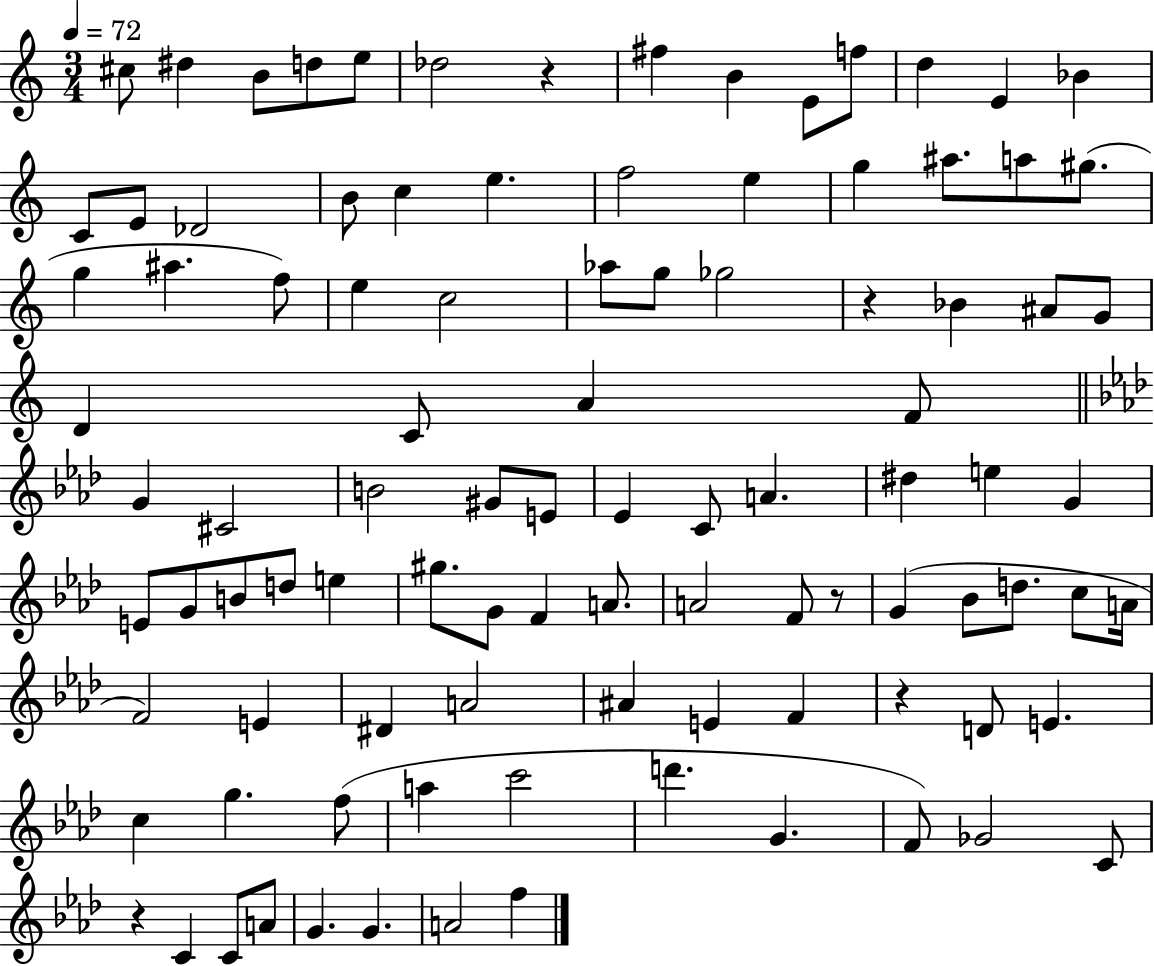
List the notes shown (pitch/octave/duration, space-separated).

C#5/e D#5/q B4/e D5/e E5/e Db5/h R/q F#5/q B4/q E4/e F5/e D5/q E4/q Bb4/q C4/e E4/e Db4/h B4/e C5/q E5/q. F5/h E5/q G5/q A#5/e. A5/e G#5/e. G5/q A#5/q. F5/e E5/q C5/h Ab5/e G5/e Gb5/h R/q Bb4/q A#4/e G4/e D4/q C4/e A4/q F4/e G4/q C#4/h B4/h G#4/e E4/e Eb4/q C4/e A4/q. D#5/q E5/q G4/q E4/e G4/e B4/e D5/e E5/q G#5/e. G4/e F4/q A4/e. A4/h F4/e R/e G4/q Bb4/e D5/e. C5/e A4/s F4/h E4/q D#4/q A4/h A#4/q E4/q F4/q R/q D4/e E4/q. C5/q G5/q. F5/e A5/q C6/h D6/q. G4/q. F4/e Gb4/h C4/e R/q C4/q C4/e A4/e G4/q. G4/q. A4/h F5/q